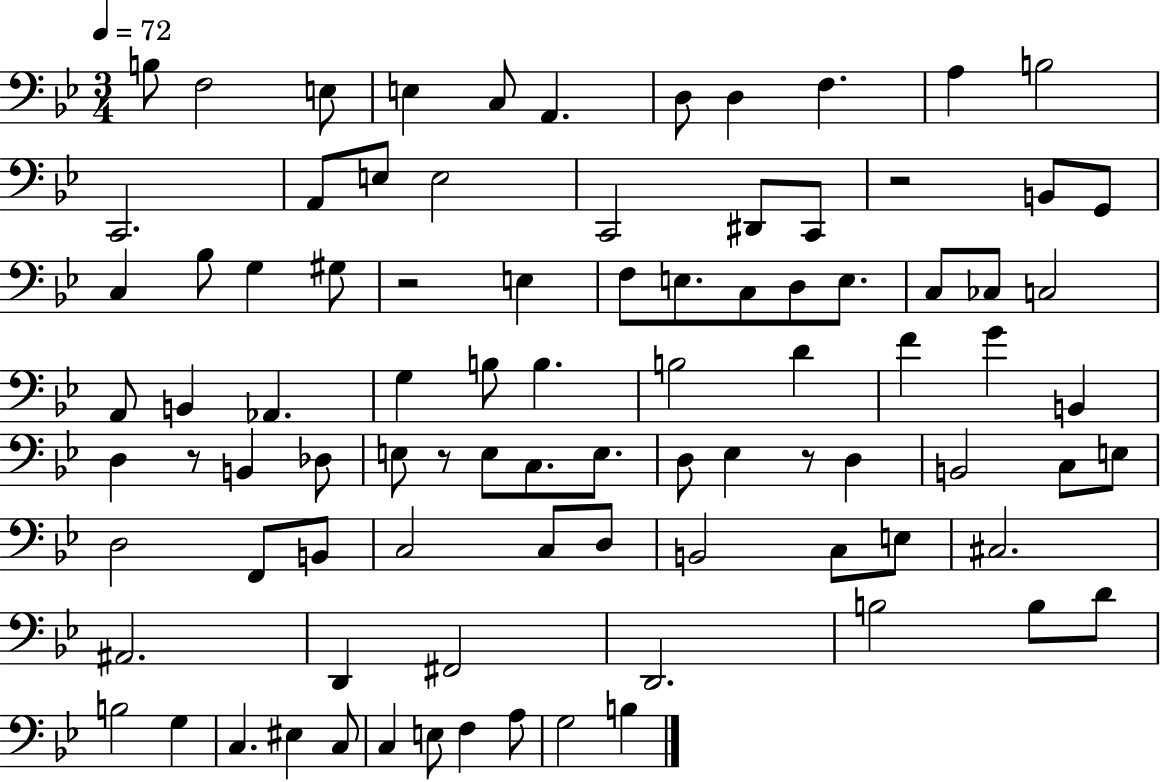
{
  \clef bass
  \numericTimeSignature
  \time 3/4
  \key bes \major
  \tempo 4 = 72
  b8 f2 e8 | e4 c8 a,4. | d8 d4 f4. | a4 b2 | \break c,2. | a,8 e8 e2 | c,2 dis,8 c,8 | r2 b,8 g,8 | \break c4 bes8 g4 gis8 | r2 e4 | f8 e8. c8 d8 e8. | c8 ces8 c2 | \break a,8 b,4 aes,4. | g4 b8 b4. | b2 d'4 | f'4 g'4 b,4 | \break d4 r8 b,4 des8 | e8 r8 e8 c8. e8. | d8 ees4 r8 d4 | b,2 c8 e8 | \break d2 f,8 b,8 | c2 c8 d8 | b,2 c8 e8 | cis2. | \break ais,2. | d,4 fis,2 | d,2. | b2 b8 d'8 | \break b2 g4 | c4. eis4 c8 | c4 e8 f4 a8 | g2 b4 | \break \bar "|."
}